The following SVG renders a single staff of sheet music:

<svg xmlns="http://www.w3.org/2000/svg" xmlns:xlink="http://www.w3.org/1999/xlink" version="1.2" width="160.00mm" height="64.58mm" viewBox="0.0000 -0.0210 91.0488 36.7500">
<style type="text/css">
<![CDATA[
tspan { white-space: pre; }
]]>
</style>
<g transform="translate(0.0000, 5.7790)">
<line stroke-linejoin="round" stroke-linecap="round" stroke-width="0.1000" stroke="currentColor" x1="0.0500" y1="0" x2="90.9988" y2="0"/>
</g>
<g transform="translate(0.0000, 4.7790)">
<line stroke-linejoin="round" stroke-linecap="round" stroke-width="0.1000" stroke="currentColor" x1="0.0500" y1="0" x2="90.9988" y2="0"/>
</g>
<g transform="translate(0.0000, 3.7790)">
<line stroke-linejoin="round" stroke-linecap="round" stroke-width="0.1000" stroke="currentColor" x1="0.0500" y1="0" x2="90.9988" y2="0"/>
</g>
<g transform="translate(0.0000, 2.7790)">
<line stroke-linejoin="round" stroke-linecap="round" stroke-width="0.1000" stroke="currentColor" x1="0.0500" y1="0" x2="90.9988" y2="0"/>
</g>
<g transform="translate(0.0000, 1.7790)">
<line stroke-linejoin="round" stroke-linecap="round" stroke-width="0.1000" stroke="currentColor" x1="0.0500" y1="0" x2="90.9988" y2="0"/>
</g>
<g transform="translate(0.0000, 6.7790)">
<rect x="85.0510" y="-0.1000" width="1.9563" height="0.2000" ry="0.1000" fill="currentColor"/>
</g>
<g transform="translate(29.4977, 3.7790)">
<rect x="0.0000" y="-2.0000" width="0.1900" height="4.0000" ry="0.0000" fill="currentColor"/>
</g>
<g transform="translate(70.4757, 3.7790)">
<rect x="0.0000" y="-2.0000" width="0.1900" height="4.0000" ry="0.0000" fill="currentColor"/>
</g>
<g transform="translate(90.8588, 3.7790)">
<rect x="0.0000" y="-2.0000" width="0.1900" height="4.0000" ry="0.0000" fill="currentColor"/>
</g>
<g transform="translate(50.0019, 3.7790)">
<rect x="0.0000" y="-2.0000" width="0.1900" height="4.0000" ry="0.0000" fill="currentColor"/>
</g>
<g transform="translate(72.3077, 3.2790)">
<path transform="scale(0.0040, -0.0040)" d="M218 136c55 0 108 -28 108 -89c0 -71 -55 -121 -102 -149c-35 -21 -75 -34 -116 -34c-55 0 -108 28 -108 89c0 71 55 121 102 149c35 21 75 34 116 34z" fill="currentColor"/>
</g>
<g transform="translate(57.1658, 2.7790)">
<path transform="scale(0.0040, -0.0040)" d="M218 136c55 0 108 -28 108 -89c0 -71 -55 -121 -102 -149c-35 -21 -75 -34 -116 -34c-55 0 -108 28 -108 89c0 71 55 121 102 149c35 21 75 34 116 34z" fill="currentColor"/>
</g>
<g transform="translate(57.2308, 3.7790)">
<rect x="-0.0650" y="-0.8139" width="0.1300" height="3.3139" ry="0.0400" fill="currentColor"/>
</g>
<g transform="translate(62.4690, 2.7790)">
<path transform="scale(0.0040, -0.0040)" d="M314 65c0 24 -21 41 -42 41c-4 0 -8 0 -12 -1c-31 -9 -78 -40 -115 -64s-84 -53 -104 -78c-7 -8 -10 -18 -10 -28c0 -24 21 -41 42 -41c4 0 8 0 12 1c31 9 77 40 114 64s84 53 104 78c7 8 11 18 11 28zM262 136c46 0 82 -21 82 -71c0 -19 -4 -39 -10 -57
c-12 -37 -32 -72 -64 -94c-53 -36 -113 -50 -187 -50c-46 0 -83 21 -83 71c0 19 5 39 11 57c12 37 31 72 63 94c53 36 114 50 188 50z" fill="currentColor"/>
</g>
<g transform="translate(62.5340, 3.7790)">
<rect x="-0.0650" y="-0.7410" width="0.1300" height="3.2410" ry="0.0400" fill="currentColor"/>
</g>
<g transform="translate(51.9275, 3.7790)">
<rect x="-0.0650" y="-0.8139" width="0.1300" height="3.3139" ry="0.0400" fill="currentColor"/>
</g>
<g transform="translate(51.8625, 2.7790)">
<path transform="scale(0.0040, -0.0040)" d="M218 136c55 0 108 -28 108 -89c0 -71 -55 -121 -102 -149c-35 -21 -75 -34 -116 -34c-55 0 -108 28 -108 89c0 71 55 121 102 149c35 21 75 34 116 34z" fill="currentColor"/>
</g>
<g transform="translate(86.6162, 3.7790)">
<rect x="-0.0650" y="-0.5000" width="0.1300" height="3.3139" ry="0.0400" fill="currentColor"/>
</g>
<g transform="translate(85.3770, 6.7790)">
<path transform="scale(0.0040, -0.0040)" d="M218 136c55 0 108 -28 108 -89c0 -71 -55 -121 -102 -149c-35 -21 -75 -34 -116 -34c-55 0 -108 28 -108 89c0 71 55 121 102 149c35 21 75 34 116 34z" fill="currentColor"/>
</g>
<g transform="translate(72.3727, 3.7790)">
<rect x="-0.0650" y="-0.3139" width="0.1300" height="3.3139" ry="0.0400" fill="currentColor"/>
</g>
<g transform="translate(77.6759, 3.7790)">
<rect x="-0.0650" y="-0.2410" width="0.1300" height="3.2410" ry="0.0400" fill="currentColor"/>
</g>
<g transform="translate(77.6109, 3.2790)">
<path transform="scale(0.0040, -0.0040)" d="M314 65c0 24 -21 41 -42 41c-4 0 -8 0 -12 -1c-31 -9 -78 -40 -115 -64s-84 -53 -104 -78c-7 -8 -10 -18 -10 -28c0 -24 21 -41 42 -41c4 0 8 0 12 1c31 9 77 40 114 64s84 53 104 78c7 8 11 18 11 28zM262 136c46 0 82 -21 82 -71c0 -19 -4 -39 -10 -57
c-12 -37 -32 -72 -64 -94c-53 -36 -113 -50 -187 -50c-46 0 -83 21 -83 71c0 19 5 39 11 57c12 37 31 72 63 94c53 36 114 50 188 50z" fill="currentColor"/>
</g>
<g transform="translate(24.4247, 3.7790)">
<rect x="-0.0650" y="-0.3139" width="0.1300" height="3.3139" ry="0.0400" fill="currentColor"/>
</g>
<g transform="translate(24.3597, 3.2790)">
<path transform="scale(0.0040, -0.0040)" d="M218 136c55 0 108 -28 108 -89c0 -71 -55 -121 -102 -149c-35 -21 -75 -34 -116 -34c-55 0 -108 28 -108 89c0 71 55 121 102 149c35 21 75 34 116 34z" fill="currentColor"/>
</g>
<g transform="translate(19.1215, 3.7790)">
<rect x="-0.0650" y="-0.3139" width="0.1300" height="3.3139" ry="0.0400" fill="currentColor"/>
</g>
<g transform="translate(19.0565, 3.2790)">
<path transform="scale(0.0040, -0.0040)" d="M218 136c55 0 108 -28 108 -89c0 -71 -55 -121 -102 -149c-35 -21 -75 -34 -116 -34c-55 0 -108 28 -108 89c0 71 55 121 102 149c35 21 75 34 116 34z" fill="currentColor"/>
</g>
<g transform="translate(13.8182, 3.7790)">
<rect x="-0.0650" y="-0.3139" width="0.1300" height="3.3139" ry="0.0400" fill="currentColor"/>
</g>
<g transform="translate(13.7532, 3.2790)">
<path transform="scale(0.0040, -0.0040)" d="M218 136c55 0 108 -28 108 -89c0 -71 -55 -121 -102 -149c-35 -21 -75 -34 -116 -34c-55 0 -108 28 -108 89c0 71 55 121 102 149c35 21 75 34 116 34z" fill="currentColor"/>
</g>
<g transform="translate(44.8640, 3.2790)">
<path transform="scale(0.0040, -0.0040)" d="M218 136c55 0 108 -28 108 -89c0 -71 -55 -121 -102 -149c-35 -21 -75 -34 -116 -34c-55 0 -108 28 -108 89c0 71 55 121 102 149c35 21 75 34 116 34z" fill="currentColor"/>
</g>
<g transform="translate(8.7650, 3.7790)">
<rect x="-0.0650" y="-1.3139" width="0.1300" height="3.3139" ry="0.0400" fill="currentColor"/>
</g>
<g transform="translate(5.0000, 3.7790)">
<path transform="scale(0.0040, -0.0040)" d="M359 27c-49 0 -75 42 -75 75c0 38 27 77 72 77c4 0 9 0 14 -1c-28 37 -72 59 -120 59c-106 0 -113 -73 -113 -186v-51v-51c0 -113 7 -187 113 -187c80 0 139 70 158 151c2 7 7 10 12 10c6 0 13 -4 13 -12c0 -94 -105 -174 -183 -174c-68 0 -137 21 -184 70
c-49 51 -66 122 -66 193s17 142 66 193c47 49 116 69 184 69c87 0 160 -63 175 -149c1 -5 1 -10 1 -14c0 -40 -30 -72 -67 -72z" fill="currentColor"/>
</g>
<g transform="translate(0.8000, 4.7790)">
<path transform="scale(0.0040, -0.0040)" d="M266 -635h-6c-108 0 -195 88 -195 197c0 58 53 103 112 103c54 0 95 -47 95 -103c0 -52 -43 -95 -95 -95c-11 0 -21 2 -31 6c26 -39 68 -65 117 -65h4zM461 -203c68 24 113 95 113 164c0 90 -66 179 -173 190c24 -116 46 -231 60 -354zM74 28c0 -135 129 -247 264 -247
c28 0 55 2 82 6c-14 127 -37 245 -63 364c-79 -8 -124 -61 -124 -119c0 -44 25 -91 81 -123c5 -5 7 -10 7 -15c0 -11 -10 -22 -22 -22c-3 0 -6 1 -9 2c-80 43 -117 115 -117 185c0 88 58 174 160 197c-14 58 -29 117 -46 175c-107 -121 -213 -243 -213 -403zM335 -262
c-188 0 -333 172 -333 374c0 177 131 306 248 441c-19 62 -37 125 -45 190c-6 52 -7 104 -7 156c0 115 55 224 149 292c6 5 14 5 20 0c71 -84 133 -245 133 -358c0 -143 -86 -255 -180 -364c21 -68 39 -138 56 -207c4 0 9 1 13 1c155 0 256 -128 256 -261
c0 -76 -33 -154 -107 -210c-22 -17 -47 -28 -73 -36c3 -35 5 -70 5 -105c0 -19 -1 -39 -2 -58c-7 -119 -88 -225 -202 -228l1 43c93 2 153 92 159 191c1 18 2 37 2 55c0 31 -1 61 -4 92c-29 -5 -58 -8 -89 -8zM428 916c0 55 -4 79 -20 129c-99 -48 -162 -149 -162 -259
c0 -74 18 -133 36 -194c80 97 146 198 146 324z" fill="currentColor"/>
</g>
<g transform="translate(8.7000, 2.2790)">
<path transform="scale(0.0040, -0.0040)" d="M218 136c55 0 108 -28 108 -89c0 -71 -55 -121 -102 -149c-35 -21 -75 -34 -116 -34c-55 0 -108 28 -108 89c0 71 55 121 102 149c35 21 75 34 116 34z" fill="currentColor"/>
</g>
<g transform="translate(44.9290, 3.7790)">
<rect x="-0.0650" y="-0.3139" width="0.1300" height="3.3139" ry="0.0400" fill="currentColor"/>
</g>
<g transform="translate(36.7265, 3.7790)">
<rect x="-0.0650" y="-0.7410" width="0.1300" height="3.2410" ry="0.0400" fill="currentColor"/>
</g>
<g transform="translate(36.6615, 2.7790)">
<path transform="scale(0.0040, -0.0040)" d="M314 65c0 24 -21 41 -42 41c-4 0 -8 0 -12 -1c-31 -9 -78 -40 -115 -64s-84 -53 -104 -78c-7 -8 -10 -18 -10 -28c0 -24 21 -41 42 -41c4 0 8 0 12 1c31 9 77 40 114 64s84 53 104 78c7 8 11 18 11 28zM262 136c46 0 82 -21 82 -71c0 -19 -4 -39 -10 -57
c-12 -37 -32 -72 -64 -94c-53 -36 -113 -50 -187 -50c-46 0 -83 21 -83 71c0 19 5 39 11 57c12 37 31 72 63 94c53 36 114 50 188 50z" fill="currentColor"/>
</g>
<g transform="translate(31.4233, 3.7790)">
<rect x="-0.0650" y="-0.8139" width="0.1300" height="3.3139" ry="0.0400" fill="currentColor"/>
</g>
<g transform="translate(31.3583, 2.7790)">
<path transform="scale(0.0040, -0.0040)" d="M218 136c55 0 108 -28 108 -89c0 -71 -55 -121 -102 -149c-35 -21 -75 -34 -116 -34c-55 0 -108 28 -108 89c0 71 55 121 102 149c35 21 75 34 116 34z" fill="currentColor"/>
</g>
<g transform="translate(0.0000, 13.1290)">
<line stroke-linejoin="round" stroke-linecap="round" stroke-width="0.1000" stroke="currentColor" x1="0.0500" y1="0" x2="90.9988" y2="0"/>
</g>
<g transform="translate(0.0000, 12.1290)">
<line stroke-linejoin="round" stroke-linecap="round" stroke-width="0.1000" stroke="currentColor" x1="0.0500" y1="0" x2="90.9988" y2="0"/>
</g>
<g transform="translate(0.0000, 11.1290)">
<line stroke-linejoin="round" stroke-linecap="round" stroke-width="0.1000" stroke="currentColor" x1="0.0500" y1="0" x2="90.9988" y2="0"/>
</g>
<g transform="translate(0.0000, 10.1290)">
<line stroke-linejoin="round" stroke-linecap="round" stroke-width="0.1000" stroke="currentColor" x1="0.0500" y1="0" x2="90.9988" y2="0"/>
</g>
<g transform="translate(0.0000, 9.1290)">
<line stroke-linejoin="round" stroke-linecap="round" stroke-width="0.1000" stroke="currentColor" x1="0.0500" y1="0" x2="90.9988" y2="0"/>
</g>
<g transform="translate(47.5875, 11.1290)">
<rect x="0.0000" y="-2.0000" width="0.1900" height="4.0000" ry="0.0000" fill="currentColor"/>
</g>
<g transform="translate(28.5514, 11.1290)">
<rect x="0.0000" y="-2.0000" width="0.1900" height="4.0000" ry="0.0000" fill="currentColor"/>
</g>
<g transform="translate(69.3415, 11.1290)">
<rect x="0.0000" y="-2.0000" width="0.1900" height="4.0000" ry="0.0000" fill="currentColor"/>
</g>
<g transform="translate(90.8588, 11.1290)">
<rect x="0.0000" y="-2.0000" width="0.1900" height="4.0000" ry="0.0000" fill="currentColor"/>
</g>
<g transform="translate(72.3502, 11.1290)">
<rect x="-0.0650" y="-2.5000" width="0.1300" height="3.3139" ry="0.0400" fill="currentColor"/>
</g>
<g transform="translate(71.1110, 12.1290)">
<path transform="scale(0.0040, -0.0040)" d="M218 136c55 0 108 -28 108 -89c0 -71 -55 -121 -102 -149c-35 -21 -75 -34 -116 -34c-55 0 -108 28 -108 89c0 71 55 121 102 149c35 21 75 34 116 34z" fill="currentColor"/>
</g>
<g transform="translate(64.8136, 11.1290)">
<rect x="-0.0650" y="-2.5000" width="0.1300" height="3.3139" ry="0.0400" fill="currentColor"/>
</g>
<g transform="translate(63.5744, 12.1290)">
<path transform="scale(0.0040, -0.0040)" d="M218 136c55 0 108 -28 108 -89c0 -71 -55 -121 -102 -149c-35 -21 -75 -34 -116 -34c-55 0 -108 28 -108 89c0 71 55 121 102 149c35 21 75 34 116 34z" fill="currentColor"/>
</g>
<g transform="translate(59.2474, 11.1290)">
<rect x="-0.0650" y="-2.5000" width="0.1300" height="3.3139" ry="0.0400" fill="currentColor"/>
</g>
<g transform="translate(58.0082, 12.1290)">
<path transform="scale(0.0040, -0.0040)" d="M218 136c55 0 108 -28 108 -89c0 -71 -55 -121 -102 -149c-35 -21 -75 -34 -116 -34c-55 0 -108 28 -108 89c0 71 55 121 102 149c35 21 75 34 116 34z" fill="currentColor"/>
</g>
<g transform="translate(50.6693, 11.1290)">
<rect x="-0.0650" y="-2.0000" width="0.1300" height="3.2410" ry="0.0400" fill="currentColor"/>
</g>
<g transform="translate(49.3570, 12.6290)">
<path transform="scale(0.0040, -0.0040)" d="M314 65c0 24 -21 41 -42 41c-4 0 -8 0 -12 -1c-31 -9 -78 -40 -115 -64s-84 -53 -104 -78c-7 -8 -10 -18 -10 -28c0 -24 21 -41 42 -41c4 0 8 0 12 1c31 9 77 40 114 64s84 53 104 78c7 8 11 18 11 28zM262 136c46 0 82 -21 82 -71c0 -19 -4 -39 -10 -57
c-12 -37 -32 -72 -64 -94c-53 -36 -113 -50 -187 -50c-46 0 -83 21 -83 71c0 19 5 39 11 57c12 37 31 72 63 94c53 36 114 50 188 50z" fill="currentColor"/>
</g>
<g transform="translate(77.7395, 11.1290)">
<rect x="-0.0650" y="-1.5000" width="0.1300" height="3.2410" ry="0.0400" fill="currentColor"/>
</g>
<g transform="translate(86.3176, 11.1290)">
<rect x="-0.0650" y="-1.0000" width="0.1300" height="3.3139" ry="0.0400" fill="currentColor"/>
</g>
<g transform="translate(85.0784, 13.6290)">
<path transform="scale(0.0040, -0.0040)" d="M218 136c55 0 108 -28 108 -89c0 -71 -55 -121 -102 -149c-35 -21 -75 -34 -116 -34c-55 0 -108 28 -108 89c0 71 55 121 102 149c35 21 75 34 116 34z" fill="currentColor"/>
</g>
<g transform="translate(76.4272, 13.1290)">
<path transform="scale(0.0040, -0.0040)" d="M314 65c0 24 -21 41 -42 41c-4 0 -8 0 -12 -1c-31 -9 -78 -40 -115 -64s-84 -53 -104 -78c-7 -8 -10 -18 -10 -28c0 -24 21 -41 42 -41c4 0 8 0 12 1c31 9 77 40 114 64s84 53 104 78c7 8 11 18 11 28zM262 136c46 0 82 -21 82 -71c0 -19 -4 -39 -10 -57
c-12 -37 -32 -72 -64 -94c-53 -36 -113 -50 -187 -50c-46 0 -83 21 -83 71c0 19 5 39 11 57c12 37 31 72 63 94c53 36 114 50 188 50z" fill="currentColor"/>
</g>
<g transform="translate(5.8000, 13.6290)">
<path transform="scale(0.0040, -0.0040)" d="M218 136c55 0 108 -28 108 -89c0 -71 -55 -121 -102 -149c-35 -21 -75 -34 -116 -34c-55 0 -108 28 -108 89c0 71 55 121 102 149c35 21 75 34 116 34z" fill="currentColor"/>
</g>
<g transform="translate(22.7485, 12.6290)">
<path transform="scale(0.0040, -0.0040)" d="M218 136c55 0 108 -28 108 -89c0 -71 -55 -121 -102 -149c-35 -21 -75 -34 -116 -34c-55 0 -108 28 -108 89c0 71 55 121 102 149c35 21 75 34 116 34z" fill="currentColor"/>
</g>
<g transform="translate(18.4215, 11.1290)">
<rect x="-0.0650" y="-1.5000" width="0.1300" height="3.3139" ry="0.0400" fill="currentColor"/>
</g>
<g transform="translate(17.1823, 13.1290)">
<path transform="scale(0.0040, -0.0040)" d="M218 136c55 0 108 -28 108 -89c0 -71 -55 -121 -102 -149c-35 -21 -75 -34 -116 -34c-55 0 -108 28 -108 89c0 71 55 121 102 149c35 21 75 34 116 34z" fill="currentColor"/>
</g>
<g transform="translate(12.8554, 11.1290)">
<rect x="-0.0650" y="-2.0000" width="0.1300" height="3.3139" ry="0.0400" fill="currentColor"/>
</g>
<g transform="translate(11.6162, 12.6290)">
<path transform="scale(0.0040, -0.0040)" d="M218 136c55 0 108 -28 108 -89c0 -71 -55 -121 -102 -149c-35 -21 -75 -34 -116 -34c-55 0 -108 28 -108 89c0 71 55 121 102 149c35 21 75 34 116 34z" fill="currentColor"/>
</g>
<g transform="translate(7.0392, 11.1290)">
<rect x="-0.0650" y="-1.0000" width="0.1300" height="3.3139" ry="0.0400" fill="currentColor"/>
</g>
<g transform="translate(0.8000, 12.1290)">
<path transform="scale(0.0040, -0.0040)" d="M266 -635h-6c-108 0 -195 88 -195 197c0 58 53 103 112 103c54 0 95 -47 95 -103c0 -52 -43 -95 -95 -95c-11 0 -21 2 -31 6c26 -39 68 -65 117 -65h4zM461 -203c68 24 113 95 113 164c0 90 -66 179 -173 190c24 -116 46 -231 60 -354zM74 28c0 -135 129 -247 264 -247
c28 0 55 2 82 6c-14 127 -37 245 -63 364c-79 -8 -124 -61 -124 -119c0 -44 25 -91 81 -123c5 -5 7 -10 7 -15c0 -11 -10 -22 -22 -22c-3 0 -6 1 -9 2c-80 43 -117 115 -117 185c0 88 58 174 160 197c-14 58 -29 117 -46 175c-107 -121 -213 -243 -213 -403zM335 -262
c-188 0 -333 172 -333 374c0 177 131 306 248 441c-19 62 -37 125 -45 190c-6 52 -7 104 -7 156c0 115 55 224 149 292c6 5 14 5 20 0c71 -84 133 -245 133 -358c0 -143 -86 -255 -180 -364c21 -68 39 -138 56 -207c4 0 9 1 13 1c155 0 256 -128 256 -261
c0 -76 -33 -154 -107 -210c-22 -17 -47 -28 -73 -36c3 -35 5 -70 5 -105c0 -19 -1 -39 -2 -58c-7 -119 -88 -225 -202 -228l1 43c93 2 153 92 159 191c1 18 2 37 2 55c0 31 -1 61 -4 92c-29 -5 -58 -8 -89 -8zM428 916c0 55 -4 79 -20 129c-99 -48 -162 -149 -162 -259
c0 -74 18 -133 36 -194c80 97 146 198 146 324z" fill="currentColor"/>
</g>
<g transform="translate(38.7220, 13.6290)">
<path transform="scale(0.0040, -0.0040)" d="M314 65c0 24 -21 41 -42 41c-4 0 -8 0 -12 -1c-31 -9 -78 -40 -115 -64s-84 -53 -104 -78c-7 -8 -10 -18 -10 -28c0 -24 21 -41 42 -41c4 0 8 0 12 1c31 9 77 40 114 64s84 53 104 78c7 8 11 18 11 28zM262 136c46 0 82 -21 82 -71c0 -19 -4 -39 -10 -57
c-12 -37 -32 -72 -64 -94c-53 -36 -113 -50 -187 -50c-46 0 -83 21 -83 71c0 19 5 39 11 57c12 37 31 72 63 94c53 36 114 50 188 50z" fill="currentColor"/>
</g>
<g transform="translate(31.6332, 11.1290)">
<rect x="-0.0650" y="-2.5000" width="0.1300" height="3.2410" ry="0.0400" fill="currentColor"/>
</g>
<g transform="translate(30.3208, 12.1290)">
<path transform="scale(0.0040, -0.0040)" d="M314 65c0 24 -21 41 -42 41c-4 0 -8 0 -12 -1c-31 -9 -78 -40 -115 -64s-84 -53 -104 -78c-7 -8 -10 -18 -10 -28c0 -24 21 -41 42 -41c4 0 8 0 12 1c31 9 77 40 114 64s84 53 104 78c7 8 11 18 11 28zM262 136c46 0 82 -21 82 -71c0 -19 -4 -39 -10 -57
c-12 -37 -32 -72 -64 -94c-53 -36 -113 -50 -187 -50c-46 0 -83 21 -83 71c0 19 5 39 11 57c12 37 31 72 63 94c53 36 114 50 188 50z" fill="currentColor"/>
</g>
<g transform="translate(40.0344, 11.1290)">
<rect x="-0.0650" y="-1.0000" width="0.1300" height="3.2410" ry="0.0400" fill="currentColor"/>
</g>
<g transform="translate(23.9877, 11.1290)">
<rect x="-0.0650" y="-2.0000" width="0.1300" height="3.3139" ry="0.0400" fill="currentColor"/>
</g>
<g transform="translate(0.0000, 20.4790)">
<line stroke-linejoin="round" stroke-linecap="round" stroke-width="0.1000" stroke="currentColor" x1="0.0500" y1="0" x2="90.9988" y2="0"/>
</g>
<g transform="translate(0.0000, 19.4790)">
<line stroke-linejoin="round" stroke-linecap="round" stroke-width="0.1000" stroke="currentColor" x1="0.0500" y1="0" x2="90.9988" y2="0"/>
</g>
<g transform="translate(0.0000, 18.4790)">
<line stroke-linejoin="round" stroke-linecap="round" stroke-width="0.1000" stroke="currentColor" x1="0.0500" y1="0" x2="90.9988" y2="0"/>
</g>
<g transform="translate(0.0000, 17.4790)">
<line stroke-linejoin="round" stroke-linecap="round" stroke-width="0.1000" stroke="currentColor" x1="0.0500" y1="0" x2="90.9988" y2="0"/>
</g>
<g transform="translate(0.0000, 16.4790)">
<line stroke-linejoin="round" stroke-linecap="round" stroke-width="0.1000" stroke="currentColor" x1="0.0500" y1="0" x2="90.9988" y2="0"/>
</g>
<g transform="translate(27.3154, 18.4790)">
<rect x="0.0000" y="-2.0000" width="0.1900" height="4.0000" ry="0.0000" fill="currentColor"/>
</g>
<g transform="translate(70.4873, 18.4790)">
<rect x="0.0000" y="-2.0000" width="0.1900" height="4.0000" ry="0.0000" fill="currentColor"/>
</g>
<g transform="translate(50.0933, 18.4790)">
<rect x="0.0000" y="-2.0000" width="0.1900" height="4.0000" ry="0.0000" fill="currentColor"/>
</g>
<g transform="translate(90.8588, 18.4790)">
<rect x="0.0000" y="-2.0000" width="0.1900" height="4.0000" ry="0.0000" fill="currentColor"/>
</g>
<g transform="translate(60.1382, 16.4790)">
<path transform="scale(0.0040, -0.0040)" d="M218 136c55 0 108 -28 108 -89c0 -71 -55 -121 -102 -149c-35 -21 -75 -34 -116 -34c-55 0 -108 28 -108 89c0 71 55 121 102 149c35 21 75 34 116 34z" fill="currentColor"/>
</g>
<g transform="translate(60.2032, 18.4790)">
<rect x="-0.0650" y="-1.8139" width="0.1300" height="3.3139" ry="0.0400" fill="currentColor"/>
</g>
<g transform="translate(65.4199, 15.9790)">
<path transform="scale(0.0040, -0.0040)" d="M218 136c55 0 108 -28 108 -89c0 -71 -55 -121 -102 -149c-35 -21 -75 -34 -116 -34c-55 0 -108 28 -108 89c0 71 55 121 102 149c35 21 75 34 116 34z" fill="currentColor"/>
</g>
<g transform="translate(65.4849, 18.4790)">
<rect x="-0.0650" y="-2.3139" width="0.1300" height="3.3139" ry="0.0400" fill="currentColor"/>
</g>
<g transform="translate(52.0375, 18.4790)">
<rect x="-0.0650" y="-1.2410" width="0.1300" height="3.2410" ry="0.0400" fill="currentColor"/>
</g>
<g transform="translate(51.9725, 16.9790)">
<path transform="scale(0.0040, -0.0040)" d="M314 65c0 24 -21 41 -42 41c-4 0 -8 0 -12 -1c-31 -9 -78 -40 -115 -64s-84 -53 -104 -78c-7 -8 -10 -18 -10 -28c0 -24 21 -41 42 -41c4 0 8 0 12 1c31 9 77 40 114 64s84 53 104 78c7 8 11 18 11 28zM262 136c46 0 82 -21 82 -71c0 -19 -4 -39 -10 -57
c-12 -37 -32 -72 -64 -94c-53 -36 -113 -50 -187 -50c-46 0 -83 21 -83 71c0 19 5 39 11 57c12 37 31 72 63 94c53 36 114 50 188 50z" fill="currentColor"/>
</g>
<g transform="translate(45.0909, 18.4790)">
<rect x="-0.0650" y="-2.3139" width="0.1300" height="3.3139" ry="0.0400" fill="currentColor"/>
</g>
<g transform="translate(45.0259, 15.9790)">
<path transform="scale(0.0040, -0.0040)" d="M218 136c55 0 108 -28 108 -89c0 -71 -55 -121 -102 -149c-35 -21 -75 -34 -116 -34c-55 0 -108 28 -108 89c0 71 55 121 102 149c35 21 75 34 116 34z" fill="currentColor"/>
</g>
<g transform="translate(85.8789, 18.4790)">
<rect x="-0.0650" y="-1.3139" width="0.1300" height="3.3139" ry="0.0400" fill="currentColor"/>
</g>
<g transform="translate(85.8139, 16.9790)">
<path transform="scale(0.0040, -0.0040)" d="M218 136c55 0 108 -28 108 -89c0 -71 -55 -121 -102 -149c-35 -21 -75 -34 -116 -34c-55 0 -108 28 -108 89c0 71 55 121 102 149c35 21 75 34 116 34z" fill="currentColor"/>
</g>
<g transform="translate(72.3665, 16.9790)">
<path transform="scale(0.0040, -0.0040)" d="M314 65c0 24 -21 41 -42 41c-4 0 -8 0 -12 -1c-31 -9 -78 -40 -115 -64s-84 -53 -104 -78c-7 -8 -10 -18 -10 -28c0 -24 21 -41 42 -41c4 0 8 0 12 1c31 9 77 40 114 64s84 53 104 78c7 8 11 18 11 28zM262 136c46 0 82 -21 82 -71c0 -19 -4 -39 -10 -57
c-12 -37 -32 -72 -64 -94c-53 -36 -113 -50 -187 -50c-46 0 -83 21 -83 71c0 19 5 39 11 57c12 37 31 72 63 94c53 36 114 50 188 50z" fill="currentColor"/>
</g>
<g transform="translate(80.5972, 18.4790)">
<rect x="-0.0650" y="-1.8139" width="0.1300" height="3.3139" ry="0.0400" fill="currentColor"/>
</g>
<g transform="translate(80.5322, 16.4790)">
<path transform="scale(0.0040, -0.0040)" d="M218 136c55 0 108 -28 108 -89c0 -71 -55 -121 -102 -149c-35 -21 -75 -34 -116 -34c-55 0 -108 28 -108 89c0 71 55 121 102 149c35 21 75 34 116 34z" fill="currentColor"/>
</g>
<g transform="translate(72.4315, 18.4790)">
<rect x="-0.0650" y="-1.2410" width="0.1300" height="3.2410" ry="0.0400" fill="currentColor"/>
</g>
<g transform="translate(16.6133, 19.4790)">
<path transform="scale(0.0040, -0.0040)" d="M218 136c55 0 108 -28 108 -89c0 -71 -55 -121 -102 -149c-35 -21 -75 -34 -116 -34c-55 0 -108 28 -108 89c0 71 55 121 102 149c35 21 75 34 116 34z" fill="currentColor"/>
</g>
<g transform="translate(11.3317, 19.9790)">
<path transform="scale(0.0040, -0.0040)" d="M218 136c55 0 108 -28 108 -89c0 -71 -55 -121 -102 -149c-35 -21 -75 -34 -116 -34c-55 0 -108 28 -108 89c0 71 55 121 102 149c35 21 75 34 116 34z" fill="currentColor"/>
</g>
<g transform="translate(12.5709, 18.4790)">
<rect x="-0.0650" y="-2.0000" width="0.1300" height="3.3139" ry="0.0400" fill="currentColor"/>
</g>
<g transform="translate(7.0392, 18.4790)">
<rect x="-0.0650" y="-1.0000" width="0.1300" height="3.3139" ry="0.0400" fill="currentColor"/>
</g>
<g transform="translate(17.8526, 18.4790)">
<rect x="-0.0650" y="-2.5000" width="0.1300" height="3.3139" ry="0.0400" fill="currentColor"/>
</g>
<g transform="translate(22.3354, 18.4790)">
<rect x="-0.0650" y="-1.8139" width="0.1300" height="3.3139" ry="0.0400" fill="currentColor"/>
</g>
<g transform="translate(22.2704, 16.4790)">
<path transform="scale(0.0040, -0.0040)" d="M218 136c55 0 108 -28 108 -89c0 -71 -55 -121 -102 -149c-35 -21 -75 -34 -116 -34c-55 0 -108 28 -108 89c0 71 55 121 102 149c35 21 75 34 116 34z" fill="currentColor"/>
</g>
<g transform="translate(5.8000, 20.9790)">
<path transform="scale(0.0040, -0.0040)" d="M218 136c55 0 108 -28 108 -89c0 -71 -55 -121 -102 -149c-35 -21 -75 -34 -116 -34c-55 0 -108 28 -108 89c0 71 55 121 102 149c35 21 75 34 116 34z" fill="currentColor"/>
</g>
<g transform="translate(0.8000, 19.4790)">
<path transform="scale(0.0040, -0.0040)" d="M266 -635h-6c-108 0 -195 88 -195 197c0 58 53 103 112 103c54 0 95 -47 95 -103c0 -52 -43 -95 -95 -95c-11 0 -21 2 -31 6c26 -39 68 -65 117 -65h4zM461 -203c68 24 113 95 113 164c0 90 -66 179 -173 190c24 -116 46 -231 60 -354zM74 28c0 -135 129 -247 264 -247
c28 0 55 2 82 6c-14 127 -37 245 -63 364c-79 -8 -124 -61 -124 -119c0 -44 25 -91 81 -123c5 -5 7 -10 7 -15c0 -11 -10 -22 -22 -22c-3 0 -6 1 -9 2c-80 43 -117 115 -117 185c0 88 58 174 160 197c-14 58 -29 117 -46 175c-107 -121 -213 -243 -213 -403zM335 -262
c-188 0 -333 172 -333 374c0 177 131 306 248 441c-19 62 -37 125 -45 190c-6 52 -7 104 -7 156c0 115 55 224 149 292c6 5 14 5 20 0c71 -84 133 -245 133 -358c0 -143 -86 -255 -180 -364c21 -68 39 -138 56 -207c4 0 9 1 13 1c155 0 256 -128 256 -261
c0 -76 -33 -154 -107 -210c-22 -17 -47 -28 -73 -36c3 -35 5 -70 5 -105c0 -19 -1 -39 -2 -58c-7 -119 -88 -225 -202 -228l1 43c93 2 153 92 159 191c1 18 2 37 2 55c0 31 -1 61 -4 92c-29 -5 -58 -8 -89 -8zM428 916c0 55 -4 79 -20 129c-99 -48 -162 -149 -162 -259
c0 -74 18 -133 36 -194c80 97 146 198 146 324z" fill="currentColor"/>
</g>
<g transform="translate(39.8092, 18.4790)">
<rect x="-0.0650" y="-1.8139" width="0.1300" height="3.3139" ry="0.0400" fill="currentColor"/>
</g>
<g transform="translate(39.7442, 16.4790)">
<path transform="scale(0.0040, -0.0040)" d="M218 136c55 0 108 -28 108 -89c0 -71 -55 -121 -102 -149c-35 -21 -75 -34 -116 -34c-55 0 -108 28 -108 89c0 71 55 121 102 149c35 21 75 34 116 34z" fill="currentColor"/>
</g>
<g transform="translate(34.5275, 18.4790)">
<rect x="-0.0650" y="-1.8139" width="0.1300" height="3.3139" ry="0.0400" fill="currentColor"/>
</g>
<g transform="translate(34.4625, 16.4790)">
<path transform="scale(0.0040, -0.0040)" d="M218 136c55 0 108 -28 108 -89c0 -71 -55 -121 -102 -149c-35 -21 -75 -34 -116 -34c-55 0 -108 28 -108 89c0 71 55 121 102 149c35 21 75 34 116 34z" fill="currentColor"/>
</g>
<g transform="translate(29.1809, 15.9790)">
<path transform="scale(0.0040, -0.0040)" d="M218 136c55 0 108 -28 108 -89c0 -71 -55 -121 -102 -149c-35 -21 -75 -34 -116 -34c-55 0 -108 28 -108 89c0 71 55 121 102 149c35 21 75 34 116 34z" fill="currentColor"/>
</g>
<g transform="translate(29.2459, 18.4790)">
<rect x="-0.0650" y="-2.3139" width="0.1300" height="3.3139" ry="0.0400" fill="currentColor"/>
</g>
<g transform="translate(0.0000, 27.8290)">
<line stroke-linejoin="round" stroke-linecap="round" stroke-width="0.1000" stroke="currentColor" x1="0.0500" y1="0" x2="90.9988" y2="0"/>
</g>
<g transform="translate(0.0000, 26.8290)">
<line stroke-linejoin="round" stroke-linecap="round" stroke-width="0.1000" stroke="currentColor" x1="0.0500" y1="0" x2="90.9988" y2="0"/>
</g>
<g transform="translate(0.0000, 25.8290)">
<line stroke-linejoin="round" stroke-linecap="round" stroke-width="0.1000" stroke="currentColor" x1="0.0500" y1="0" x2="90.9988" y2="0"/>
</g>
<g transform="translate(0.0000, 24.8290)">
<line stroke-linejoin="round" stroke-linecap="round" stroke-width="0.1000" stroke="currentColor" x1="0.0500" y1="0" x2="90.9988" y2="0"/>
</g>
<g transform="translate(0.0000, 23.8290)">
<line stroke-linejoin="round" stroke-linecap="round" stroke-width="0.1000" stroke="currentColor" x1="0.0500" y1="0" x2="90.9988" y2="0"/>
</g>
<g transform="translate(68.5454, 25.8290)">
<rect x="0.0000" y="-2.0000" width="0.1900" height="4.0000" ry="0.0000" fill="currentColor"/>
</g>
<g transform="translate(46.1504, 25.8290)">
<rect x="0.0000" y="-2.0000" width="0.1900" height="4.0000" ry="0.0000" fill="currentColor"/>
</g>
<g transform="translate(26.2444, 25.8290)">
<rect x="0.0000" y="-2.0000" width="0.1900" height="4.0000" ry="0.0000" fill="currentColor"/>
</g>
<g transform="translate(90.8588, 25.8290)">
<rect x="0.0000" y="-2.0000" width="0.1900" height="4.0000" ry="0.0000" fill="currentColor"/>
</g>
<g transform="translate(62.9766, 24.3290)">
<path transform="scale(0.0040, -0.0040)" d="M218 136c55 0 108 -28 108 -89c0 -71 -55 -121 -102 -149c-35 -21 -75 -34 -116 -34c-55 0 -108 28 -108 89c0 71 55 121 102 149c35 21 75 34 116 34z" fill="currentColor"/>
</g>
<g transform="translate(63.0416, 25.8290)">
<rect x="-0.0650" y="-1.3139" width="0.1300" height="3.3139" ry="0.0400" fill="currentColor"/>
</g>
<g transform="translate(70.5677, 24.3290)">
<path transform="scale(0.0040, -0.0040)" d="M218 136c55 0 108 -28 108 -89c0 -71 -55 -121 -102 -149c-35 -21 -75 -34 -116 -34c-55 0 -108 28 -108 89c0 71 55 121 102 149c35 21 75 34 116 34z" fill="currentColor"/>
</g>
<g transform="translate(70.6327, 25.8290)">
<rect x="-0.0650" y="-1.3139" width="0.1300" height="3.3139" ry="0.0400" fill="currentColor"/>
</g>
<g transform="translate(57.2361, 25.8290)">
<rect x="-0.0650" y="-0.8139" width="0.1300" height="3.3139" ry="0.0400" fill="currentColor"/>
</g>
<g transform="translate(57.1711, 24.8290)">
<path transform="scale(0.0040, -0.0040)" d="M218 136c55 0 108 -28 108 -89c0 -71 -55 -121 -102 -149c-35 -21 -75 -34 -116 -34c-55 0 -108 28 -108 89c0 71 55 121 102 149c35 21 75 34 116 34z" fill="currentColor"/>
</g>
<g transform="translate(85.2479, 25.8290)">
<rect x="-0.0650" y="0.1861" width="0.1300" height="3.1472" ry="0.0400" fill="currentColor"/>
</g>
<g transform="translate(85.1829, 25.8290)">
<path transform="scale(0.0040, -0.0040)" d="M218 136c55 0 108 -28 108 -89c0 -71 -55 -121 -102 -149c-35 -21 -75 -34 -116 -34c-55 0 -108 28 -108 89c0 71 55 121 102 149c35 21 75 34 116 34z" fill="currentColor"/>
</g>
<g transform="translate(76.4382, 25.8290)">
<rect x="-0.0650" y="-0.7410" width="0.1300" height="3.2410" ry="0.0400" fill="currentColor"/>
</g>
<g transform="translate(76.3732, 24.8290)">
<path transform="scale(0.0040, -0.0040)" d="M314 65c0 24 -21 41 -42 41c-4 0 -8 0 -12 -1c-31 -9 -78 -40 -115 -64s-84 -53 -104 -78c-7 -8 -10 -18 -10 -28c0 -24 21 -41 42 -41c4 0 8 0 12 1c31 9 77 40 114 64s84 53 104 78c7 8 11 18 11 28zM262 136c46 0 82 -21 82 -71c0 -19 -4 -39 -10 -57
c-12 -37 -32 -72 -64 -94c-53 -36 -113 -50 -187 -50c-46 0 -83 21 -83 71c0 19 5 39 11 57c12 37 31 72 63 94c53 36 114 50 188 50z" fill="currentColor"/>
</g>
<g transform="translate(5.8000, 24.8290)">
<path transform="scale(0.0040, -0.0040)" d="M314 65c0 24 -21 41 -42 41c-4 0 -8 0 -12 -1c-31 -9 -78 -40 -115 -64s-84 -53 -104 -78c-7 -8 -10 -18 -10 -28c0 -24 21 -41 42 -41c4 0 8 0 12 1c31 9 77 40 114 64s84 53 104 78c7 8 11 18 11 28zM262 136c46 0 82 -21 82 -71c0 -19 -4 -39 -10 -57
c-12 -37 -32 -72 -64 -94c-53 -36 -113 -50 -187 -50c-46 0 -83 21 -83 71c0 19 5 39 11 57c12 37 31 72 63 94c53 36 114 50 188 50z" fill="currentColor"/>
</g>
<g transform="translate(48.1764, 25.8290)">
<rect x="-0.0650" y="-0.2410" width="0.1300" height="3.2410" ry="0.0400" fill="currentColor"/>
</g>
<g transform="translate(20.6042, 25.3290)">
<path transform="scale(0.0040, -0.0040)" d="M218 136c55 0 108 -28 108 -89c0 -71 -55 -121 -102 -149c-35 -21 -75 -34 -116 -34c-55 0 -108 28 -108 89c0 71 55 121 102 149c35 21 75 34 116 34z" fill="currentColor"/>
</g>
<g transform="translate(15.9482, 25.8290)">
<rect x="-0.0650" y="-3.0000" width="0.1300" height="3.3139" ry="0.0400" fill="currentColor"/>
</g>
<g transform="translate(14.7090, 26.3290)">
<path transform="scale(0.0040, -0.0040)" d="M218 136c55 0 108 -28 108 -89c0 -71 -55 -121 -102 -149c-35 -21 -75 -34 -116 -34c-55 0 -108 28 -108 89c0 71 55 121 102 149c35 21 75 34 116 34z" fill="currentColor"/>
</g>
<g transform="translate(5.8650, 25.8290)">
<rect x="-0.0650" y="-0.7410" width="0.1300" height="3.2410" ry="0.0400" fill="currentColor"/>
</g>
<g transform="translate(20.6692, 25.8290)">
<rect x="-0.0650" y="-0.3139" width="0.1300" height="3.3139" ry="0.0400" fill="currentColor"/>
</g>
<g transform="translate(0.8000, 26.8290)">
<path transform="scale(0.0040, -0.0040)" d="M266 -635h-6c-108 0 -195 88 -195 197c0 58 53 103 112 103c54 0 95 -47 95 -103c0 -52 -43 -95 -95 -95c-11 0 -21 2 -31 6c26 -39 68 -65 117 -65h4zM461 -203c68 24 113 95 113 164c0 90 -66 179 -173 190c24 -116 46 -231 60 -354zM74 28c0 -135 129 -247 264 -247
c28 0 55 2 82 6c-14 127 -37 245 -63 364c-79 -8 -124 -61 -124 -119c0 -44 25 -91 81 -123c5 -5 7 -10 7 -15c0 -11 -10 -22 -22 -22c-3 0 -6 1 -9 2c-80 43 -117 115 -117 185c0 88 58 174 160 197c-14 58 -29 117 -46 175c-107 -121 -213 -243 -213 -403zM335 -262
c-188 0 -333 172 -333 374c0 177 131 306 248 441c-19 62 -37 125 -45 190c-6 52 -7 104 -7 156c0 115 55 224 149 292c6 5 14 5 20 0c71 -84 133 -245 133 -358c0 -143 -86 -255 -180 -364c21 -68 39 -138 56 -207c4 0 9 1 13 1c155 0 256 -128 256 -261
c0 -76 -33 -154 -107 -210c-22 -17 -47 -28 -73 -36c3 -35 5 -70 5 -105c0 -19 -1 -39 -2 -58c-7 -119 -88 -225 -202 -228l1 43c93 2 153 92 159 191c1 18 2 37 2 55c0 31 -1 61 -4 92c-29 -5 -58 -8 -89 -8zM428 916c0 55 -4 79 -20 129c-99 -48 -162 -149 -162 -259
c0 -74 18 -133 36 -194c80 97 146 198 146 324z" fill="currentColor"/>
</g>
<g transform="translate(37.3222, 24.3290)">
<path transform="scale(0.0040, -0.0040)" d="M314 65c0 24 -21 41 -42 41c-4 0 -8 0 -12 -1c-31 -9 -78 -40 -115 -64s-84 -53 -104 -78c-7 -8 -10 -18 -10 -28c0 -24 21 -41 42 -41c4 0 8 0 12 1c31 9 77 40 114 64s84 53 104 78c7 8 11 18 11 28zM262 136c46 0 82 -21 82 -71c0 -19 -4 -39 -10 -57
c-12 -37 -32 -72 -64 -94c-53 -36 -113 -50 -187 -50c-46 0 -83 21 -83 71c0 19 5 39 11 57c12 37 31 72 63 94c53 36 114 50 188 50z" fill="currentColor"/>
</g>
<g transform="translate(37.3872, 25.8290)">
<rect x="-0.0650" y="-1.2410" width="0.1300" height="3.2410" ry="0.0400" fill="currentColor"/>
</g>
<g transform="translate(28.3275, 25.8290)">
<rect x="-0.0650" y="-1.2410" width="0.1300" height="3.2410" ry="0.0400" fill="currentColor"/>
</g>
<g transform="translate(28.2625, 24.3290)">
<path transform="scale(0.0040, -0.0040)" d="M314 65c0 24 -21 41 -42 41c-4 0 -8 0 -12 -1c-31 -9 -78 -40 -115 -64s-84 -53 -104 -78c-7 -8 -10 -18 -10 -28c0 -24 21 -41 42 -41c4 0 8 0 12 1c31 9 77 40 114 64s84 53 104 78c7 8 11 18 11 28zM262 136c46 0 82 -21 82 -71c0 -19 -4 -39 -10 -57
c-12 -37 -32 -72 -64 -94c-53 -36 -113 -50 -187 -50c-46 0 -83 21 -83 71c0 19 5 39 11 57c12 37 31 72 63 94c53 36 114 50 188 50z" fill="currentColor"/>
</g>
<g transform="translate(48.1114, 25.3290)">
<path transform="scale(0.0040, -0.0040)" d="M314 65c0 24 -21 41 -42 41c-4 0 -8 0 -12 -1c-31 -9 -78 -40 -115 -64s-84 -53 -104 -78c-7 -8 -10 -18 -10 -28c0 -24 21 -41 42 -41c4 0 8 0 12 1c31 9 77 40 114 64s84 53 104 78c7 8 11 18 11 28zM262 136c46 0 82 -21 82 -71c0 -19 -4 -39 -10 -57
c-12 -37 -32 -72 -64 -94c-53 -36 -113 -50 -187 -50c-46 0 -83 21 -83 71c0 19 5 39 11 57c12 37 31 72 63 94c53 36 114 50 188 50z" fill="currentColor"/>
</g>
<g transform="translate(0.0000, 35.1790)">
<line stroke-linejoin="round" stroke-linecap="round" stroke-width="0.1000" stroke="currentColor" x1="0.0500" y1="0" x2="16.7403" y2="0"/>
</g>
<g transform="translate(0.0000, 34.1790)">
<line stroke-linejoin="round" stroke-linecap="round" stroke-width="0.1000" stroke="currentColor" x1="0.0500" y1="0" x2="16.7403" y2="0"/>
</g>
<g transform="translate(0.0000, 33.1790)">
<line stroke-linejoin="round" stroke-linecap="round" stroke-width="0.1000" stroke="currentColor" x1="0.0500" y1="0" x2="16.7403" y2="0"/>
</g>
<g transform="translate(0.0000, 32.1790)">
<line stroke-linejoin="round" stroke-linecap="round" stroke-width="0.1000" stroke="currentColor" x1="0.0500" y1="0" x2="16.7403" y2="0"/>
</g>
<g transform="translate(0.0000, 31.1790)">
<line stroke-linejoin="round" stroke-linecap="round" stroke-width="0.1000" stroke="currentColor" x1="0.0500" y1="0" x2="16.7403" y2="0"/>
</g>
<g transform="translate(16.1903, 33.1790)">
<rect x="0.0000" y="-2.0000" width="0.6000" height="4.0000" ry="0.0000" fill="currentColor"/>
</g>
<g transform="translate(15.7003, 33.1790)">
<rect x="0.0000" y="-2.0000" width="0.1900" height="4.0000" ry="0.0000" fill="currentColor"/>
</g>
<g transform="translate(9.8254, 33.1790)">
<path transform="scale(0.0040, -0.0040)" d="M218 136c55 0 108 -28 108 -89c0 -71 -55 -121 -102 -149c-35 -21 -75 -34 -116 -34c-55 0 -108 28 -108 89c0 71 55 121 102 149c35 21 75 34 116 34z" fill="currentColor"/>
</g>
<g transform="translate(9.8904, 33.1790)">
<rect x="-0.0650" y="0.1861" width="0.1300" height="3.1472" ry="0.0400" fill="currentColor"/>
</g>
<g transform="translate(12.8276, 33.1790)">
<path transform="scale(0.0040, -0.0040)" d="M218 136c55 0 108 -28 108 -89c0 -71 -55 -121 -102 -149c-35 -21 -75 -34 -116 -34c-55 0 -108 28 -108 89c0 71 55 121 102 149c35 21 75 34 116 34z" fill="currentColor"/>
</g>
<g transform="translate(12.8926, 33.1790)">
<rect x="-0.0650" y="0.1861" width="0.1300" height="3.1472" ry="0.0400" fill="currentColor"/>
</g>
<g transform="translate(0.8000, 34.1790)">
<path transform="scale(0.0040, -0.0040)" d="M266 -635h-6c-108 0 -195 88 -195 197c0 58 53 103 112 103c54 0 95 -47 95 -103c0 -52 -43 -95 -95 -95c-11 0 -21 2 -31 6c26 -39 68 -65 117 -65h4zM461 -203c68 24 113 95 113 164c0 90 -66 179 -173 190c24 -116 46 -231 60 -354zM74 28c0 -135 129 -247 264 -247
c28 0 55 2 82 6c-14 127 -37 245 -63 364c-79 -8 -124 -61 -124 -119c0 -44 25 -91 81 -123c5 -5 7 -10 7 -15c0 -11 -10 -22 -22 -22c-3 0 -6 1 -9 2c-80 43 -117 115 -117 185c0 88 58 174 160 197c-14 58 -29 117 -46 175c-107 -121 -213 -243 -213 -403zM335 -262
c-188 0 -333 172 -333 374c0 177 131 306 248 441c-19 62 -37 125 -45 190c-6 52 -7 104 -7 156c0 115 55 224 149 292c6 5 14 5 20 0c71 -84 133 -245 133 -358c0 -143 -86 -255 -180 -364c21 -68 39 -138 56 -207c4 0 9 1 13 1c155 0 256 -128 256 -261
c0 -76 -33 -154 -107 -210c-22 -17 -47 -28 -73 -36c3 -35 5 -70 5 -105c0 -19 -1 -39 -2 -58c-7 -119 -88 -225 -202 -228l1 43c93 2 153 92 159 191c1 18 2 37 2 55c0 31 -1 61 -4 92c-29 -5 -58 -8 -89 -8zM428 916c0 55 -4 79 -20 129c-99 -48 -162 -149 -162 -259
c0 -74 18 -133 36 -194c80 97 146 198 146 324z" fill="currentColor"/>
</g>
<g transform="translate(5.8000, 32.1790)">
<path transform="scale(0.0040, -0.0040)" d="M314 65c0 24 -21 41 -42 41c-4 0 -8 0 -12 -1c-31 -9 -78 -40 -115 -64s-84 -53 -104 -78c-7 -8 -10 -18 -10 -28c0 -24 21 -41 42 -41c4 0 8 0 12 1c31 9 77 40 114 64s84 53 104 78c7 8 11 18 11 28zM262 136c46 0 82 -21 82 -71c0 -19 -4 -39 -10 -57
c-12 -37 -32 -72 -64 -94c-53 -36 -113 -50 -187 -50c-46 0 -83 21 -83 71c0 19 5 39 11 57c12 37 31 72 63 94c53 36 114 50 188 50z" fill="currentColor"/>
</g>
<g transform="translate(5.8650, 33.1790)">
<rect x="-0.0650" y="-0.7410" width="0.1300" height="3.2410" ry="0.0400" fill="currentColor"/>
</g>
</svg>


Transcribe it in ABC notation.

X:1
T:
M:C
L:1/8
K:C
e2 c2 c2 c2 | d2 d4 c2 | d2 d2 d4 | c2 c4 C2 |
D2 F2 E2 F2 | G4 D4 | F4 G2 G2 | G2 E4 D2 |
D2 F2 G2 f2 | g2 f2 f2 g2 | e4 f2 g2 | e4 f2 e2 |
d4 A2 c2 | e4 e4 | c4 d2 e2 | e2 d4 B2 |
d4 B2 B2 |]